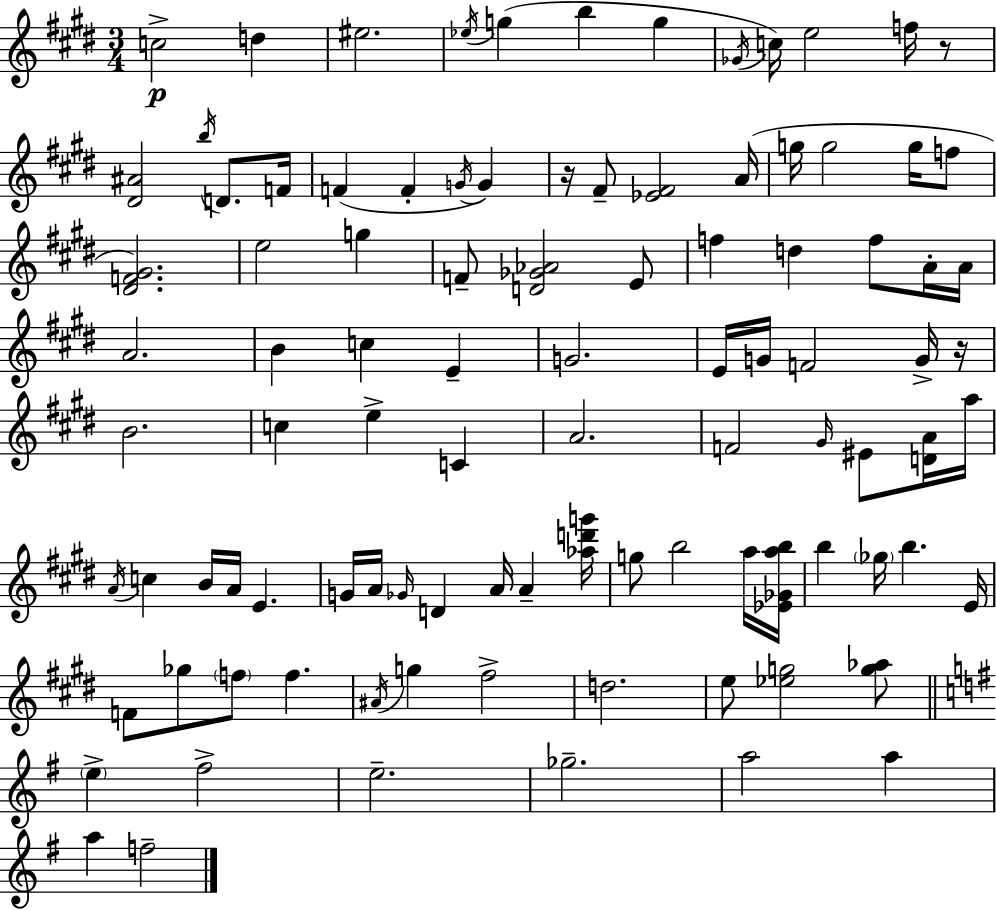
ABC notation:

X:1
T:
M:3/4
L:1/8
K:E
!p!!accent!=c4 =d2 | ^e6 | {/_e/2} (=g2 b2 =g2 | {/_G/2} =c/2) e4 =f/2 z |
[D^A]4 {/b/2} =D3/2 =F/2 | (=F2 .=F2 {/=G/2} =G2) | z/2 !tenuto!F [_EF]4 (A/2 | =g/2 =g4 =g/2 =f |
[D=FG]6) | e4 =g2 | !tenuto!=F [=D_G_A]4 E | =f2 =d2 =f .A/2 A/2 |
A6 | B2 =c2 !tenuto!E2 | =G6 | E/2 =G/2 =F4 !accent!=G/2 z/2 |
B6 | =c2 !accent!e2 =C2 | A6 | =F4 {G/2} ^E [=DA]/2 a/2 |
{/A/2} =c2 B/2 A/2 E3 | =G/2 A/2 {_G/2} =D2 A/2 !tenuto!A2 [_a=d'=g']/2 | =g b4 a/2 [_E_Gab]/2 | b2 _g/2 b3 E/2 |
=F _g =f =f3 | {/^A/2} =g2 !accent!f4 | =d6 | e [_e=g]4 [=g_a] ||
K:Em
!accent!e2 !accent!f4 | !tenuto!e6 | !tenuto!_g6 | a4 a2 |
a2 !tenuto!=f4 |]